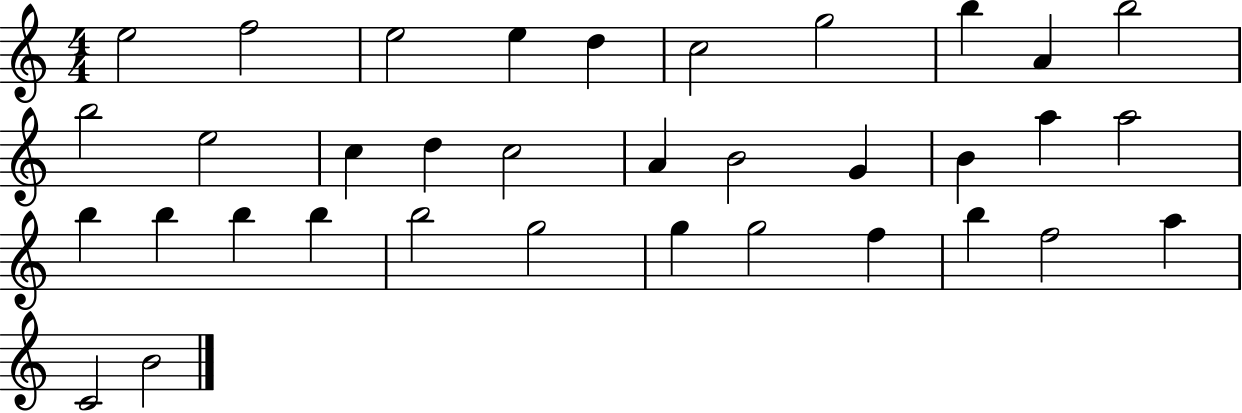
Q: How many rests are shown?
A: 0